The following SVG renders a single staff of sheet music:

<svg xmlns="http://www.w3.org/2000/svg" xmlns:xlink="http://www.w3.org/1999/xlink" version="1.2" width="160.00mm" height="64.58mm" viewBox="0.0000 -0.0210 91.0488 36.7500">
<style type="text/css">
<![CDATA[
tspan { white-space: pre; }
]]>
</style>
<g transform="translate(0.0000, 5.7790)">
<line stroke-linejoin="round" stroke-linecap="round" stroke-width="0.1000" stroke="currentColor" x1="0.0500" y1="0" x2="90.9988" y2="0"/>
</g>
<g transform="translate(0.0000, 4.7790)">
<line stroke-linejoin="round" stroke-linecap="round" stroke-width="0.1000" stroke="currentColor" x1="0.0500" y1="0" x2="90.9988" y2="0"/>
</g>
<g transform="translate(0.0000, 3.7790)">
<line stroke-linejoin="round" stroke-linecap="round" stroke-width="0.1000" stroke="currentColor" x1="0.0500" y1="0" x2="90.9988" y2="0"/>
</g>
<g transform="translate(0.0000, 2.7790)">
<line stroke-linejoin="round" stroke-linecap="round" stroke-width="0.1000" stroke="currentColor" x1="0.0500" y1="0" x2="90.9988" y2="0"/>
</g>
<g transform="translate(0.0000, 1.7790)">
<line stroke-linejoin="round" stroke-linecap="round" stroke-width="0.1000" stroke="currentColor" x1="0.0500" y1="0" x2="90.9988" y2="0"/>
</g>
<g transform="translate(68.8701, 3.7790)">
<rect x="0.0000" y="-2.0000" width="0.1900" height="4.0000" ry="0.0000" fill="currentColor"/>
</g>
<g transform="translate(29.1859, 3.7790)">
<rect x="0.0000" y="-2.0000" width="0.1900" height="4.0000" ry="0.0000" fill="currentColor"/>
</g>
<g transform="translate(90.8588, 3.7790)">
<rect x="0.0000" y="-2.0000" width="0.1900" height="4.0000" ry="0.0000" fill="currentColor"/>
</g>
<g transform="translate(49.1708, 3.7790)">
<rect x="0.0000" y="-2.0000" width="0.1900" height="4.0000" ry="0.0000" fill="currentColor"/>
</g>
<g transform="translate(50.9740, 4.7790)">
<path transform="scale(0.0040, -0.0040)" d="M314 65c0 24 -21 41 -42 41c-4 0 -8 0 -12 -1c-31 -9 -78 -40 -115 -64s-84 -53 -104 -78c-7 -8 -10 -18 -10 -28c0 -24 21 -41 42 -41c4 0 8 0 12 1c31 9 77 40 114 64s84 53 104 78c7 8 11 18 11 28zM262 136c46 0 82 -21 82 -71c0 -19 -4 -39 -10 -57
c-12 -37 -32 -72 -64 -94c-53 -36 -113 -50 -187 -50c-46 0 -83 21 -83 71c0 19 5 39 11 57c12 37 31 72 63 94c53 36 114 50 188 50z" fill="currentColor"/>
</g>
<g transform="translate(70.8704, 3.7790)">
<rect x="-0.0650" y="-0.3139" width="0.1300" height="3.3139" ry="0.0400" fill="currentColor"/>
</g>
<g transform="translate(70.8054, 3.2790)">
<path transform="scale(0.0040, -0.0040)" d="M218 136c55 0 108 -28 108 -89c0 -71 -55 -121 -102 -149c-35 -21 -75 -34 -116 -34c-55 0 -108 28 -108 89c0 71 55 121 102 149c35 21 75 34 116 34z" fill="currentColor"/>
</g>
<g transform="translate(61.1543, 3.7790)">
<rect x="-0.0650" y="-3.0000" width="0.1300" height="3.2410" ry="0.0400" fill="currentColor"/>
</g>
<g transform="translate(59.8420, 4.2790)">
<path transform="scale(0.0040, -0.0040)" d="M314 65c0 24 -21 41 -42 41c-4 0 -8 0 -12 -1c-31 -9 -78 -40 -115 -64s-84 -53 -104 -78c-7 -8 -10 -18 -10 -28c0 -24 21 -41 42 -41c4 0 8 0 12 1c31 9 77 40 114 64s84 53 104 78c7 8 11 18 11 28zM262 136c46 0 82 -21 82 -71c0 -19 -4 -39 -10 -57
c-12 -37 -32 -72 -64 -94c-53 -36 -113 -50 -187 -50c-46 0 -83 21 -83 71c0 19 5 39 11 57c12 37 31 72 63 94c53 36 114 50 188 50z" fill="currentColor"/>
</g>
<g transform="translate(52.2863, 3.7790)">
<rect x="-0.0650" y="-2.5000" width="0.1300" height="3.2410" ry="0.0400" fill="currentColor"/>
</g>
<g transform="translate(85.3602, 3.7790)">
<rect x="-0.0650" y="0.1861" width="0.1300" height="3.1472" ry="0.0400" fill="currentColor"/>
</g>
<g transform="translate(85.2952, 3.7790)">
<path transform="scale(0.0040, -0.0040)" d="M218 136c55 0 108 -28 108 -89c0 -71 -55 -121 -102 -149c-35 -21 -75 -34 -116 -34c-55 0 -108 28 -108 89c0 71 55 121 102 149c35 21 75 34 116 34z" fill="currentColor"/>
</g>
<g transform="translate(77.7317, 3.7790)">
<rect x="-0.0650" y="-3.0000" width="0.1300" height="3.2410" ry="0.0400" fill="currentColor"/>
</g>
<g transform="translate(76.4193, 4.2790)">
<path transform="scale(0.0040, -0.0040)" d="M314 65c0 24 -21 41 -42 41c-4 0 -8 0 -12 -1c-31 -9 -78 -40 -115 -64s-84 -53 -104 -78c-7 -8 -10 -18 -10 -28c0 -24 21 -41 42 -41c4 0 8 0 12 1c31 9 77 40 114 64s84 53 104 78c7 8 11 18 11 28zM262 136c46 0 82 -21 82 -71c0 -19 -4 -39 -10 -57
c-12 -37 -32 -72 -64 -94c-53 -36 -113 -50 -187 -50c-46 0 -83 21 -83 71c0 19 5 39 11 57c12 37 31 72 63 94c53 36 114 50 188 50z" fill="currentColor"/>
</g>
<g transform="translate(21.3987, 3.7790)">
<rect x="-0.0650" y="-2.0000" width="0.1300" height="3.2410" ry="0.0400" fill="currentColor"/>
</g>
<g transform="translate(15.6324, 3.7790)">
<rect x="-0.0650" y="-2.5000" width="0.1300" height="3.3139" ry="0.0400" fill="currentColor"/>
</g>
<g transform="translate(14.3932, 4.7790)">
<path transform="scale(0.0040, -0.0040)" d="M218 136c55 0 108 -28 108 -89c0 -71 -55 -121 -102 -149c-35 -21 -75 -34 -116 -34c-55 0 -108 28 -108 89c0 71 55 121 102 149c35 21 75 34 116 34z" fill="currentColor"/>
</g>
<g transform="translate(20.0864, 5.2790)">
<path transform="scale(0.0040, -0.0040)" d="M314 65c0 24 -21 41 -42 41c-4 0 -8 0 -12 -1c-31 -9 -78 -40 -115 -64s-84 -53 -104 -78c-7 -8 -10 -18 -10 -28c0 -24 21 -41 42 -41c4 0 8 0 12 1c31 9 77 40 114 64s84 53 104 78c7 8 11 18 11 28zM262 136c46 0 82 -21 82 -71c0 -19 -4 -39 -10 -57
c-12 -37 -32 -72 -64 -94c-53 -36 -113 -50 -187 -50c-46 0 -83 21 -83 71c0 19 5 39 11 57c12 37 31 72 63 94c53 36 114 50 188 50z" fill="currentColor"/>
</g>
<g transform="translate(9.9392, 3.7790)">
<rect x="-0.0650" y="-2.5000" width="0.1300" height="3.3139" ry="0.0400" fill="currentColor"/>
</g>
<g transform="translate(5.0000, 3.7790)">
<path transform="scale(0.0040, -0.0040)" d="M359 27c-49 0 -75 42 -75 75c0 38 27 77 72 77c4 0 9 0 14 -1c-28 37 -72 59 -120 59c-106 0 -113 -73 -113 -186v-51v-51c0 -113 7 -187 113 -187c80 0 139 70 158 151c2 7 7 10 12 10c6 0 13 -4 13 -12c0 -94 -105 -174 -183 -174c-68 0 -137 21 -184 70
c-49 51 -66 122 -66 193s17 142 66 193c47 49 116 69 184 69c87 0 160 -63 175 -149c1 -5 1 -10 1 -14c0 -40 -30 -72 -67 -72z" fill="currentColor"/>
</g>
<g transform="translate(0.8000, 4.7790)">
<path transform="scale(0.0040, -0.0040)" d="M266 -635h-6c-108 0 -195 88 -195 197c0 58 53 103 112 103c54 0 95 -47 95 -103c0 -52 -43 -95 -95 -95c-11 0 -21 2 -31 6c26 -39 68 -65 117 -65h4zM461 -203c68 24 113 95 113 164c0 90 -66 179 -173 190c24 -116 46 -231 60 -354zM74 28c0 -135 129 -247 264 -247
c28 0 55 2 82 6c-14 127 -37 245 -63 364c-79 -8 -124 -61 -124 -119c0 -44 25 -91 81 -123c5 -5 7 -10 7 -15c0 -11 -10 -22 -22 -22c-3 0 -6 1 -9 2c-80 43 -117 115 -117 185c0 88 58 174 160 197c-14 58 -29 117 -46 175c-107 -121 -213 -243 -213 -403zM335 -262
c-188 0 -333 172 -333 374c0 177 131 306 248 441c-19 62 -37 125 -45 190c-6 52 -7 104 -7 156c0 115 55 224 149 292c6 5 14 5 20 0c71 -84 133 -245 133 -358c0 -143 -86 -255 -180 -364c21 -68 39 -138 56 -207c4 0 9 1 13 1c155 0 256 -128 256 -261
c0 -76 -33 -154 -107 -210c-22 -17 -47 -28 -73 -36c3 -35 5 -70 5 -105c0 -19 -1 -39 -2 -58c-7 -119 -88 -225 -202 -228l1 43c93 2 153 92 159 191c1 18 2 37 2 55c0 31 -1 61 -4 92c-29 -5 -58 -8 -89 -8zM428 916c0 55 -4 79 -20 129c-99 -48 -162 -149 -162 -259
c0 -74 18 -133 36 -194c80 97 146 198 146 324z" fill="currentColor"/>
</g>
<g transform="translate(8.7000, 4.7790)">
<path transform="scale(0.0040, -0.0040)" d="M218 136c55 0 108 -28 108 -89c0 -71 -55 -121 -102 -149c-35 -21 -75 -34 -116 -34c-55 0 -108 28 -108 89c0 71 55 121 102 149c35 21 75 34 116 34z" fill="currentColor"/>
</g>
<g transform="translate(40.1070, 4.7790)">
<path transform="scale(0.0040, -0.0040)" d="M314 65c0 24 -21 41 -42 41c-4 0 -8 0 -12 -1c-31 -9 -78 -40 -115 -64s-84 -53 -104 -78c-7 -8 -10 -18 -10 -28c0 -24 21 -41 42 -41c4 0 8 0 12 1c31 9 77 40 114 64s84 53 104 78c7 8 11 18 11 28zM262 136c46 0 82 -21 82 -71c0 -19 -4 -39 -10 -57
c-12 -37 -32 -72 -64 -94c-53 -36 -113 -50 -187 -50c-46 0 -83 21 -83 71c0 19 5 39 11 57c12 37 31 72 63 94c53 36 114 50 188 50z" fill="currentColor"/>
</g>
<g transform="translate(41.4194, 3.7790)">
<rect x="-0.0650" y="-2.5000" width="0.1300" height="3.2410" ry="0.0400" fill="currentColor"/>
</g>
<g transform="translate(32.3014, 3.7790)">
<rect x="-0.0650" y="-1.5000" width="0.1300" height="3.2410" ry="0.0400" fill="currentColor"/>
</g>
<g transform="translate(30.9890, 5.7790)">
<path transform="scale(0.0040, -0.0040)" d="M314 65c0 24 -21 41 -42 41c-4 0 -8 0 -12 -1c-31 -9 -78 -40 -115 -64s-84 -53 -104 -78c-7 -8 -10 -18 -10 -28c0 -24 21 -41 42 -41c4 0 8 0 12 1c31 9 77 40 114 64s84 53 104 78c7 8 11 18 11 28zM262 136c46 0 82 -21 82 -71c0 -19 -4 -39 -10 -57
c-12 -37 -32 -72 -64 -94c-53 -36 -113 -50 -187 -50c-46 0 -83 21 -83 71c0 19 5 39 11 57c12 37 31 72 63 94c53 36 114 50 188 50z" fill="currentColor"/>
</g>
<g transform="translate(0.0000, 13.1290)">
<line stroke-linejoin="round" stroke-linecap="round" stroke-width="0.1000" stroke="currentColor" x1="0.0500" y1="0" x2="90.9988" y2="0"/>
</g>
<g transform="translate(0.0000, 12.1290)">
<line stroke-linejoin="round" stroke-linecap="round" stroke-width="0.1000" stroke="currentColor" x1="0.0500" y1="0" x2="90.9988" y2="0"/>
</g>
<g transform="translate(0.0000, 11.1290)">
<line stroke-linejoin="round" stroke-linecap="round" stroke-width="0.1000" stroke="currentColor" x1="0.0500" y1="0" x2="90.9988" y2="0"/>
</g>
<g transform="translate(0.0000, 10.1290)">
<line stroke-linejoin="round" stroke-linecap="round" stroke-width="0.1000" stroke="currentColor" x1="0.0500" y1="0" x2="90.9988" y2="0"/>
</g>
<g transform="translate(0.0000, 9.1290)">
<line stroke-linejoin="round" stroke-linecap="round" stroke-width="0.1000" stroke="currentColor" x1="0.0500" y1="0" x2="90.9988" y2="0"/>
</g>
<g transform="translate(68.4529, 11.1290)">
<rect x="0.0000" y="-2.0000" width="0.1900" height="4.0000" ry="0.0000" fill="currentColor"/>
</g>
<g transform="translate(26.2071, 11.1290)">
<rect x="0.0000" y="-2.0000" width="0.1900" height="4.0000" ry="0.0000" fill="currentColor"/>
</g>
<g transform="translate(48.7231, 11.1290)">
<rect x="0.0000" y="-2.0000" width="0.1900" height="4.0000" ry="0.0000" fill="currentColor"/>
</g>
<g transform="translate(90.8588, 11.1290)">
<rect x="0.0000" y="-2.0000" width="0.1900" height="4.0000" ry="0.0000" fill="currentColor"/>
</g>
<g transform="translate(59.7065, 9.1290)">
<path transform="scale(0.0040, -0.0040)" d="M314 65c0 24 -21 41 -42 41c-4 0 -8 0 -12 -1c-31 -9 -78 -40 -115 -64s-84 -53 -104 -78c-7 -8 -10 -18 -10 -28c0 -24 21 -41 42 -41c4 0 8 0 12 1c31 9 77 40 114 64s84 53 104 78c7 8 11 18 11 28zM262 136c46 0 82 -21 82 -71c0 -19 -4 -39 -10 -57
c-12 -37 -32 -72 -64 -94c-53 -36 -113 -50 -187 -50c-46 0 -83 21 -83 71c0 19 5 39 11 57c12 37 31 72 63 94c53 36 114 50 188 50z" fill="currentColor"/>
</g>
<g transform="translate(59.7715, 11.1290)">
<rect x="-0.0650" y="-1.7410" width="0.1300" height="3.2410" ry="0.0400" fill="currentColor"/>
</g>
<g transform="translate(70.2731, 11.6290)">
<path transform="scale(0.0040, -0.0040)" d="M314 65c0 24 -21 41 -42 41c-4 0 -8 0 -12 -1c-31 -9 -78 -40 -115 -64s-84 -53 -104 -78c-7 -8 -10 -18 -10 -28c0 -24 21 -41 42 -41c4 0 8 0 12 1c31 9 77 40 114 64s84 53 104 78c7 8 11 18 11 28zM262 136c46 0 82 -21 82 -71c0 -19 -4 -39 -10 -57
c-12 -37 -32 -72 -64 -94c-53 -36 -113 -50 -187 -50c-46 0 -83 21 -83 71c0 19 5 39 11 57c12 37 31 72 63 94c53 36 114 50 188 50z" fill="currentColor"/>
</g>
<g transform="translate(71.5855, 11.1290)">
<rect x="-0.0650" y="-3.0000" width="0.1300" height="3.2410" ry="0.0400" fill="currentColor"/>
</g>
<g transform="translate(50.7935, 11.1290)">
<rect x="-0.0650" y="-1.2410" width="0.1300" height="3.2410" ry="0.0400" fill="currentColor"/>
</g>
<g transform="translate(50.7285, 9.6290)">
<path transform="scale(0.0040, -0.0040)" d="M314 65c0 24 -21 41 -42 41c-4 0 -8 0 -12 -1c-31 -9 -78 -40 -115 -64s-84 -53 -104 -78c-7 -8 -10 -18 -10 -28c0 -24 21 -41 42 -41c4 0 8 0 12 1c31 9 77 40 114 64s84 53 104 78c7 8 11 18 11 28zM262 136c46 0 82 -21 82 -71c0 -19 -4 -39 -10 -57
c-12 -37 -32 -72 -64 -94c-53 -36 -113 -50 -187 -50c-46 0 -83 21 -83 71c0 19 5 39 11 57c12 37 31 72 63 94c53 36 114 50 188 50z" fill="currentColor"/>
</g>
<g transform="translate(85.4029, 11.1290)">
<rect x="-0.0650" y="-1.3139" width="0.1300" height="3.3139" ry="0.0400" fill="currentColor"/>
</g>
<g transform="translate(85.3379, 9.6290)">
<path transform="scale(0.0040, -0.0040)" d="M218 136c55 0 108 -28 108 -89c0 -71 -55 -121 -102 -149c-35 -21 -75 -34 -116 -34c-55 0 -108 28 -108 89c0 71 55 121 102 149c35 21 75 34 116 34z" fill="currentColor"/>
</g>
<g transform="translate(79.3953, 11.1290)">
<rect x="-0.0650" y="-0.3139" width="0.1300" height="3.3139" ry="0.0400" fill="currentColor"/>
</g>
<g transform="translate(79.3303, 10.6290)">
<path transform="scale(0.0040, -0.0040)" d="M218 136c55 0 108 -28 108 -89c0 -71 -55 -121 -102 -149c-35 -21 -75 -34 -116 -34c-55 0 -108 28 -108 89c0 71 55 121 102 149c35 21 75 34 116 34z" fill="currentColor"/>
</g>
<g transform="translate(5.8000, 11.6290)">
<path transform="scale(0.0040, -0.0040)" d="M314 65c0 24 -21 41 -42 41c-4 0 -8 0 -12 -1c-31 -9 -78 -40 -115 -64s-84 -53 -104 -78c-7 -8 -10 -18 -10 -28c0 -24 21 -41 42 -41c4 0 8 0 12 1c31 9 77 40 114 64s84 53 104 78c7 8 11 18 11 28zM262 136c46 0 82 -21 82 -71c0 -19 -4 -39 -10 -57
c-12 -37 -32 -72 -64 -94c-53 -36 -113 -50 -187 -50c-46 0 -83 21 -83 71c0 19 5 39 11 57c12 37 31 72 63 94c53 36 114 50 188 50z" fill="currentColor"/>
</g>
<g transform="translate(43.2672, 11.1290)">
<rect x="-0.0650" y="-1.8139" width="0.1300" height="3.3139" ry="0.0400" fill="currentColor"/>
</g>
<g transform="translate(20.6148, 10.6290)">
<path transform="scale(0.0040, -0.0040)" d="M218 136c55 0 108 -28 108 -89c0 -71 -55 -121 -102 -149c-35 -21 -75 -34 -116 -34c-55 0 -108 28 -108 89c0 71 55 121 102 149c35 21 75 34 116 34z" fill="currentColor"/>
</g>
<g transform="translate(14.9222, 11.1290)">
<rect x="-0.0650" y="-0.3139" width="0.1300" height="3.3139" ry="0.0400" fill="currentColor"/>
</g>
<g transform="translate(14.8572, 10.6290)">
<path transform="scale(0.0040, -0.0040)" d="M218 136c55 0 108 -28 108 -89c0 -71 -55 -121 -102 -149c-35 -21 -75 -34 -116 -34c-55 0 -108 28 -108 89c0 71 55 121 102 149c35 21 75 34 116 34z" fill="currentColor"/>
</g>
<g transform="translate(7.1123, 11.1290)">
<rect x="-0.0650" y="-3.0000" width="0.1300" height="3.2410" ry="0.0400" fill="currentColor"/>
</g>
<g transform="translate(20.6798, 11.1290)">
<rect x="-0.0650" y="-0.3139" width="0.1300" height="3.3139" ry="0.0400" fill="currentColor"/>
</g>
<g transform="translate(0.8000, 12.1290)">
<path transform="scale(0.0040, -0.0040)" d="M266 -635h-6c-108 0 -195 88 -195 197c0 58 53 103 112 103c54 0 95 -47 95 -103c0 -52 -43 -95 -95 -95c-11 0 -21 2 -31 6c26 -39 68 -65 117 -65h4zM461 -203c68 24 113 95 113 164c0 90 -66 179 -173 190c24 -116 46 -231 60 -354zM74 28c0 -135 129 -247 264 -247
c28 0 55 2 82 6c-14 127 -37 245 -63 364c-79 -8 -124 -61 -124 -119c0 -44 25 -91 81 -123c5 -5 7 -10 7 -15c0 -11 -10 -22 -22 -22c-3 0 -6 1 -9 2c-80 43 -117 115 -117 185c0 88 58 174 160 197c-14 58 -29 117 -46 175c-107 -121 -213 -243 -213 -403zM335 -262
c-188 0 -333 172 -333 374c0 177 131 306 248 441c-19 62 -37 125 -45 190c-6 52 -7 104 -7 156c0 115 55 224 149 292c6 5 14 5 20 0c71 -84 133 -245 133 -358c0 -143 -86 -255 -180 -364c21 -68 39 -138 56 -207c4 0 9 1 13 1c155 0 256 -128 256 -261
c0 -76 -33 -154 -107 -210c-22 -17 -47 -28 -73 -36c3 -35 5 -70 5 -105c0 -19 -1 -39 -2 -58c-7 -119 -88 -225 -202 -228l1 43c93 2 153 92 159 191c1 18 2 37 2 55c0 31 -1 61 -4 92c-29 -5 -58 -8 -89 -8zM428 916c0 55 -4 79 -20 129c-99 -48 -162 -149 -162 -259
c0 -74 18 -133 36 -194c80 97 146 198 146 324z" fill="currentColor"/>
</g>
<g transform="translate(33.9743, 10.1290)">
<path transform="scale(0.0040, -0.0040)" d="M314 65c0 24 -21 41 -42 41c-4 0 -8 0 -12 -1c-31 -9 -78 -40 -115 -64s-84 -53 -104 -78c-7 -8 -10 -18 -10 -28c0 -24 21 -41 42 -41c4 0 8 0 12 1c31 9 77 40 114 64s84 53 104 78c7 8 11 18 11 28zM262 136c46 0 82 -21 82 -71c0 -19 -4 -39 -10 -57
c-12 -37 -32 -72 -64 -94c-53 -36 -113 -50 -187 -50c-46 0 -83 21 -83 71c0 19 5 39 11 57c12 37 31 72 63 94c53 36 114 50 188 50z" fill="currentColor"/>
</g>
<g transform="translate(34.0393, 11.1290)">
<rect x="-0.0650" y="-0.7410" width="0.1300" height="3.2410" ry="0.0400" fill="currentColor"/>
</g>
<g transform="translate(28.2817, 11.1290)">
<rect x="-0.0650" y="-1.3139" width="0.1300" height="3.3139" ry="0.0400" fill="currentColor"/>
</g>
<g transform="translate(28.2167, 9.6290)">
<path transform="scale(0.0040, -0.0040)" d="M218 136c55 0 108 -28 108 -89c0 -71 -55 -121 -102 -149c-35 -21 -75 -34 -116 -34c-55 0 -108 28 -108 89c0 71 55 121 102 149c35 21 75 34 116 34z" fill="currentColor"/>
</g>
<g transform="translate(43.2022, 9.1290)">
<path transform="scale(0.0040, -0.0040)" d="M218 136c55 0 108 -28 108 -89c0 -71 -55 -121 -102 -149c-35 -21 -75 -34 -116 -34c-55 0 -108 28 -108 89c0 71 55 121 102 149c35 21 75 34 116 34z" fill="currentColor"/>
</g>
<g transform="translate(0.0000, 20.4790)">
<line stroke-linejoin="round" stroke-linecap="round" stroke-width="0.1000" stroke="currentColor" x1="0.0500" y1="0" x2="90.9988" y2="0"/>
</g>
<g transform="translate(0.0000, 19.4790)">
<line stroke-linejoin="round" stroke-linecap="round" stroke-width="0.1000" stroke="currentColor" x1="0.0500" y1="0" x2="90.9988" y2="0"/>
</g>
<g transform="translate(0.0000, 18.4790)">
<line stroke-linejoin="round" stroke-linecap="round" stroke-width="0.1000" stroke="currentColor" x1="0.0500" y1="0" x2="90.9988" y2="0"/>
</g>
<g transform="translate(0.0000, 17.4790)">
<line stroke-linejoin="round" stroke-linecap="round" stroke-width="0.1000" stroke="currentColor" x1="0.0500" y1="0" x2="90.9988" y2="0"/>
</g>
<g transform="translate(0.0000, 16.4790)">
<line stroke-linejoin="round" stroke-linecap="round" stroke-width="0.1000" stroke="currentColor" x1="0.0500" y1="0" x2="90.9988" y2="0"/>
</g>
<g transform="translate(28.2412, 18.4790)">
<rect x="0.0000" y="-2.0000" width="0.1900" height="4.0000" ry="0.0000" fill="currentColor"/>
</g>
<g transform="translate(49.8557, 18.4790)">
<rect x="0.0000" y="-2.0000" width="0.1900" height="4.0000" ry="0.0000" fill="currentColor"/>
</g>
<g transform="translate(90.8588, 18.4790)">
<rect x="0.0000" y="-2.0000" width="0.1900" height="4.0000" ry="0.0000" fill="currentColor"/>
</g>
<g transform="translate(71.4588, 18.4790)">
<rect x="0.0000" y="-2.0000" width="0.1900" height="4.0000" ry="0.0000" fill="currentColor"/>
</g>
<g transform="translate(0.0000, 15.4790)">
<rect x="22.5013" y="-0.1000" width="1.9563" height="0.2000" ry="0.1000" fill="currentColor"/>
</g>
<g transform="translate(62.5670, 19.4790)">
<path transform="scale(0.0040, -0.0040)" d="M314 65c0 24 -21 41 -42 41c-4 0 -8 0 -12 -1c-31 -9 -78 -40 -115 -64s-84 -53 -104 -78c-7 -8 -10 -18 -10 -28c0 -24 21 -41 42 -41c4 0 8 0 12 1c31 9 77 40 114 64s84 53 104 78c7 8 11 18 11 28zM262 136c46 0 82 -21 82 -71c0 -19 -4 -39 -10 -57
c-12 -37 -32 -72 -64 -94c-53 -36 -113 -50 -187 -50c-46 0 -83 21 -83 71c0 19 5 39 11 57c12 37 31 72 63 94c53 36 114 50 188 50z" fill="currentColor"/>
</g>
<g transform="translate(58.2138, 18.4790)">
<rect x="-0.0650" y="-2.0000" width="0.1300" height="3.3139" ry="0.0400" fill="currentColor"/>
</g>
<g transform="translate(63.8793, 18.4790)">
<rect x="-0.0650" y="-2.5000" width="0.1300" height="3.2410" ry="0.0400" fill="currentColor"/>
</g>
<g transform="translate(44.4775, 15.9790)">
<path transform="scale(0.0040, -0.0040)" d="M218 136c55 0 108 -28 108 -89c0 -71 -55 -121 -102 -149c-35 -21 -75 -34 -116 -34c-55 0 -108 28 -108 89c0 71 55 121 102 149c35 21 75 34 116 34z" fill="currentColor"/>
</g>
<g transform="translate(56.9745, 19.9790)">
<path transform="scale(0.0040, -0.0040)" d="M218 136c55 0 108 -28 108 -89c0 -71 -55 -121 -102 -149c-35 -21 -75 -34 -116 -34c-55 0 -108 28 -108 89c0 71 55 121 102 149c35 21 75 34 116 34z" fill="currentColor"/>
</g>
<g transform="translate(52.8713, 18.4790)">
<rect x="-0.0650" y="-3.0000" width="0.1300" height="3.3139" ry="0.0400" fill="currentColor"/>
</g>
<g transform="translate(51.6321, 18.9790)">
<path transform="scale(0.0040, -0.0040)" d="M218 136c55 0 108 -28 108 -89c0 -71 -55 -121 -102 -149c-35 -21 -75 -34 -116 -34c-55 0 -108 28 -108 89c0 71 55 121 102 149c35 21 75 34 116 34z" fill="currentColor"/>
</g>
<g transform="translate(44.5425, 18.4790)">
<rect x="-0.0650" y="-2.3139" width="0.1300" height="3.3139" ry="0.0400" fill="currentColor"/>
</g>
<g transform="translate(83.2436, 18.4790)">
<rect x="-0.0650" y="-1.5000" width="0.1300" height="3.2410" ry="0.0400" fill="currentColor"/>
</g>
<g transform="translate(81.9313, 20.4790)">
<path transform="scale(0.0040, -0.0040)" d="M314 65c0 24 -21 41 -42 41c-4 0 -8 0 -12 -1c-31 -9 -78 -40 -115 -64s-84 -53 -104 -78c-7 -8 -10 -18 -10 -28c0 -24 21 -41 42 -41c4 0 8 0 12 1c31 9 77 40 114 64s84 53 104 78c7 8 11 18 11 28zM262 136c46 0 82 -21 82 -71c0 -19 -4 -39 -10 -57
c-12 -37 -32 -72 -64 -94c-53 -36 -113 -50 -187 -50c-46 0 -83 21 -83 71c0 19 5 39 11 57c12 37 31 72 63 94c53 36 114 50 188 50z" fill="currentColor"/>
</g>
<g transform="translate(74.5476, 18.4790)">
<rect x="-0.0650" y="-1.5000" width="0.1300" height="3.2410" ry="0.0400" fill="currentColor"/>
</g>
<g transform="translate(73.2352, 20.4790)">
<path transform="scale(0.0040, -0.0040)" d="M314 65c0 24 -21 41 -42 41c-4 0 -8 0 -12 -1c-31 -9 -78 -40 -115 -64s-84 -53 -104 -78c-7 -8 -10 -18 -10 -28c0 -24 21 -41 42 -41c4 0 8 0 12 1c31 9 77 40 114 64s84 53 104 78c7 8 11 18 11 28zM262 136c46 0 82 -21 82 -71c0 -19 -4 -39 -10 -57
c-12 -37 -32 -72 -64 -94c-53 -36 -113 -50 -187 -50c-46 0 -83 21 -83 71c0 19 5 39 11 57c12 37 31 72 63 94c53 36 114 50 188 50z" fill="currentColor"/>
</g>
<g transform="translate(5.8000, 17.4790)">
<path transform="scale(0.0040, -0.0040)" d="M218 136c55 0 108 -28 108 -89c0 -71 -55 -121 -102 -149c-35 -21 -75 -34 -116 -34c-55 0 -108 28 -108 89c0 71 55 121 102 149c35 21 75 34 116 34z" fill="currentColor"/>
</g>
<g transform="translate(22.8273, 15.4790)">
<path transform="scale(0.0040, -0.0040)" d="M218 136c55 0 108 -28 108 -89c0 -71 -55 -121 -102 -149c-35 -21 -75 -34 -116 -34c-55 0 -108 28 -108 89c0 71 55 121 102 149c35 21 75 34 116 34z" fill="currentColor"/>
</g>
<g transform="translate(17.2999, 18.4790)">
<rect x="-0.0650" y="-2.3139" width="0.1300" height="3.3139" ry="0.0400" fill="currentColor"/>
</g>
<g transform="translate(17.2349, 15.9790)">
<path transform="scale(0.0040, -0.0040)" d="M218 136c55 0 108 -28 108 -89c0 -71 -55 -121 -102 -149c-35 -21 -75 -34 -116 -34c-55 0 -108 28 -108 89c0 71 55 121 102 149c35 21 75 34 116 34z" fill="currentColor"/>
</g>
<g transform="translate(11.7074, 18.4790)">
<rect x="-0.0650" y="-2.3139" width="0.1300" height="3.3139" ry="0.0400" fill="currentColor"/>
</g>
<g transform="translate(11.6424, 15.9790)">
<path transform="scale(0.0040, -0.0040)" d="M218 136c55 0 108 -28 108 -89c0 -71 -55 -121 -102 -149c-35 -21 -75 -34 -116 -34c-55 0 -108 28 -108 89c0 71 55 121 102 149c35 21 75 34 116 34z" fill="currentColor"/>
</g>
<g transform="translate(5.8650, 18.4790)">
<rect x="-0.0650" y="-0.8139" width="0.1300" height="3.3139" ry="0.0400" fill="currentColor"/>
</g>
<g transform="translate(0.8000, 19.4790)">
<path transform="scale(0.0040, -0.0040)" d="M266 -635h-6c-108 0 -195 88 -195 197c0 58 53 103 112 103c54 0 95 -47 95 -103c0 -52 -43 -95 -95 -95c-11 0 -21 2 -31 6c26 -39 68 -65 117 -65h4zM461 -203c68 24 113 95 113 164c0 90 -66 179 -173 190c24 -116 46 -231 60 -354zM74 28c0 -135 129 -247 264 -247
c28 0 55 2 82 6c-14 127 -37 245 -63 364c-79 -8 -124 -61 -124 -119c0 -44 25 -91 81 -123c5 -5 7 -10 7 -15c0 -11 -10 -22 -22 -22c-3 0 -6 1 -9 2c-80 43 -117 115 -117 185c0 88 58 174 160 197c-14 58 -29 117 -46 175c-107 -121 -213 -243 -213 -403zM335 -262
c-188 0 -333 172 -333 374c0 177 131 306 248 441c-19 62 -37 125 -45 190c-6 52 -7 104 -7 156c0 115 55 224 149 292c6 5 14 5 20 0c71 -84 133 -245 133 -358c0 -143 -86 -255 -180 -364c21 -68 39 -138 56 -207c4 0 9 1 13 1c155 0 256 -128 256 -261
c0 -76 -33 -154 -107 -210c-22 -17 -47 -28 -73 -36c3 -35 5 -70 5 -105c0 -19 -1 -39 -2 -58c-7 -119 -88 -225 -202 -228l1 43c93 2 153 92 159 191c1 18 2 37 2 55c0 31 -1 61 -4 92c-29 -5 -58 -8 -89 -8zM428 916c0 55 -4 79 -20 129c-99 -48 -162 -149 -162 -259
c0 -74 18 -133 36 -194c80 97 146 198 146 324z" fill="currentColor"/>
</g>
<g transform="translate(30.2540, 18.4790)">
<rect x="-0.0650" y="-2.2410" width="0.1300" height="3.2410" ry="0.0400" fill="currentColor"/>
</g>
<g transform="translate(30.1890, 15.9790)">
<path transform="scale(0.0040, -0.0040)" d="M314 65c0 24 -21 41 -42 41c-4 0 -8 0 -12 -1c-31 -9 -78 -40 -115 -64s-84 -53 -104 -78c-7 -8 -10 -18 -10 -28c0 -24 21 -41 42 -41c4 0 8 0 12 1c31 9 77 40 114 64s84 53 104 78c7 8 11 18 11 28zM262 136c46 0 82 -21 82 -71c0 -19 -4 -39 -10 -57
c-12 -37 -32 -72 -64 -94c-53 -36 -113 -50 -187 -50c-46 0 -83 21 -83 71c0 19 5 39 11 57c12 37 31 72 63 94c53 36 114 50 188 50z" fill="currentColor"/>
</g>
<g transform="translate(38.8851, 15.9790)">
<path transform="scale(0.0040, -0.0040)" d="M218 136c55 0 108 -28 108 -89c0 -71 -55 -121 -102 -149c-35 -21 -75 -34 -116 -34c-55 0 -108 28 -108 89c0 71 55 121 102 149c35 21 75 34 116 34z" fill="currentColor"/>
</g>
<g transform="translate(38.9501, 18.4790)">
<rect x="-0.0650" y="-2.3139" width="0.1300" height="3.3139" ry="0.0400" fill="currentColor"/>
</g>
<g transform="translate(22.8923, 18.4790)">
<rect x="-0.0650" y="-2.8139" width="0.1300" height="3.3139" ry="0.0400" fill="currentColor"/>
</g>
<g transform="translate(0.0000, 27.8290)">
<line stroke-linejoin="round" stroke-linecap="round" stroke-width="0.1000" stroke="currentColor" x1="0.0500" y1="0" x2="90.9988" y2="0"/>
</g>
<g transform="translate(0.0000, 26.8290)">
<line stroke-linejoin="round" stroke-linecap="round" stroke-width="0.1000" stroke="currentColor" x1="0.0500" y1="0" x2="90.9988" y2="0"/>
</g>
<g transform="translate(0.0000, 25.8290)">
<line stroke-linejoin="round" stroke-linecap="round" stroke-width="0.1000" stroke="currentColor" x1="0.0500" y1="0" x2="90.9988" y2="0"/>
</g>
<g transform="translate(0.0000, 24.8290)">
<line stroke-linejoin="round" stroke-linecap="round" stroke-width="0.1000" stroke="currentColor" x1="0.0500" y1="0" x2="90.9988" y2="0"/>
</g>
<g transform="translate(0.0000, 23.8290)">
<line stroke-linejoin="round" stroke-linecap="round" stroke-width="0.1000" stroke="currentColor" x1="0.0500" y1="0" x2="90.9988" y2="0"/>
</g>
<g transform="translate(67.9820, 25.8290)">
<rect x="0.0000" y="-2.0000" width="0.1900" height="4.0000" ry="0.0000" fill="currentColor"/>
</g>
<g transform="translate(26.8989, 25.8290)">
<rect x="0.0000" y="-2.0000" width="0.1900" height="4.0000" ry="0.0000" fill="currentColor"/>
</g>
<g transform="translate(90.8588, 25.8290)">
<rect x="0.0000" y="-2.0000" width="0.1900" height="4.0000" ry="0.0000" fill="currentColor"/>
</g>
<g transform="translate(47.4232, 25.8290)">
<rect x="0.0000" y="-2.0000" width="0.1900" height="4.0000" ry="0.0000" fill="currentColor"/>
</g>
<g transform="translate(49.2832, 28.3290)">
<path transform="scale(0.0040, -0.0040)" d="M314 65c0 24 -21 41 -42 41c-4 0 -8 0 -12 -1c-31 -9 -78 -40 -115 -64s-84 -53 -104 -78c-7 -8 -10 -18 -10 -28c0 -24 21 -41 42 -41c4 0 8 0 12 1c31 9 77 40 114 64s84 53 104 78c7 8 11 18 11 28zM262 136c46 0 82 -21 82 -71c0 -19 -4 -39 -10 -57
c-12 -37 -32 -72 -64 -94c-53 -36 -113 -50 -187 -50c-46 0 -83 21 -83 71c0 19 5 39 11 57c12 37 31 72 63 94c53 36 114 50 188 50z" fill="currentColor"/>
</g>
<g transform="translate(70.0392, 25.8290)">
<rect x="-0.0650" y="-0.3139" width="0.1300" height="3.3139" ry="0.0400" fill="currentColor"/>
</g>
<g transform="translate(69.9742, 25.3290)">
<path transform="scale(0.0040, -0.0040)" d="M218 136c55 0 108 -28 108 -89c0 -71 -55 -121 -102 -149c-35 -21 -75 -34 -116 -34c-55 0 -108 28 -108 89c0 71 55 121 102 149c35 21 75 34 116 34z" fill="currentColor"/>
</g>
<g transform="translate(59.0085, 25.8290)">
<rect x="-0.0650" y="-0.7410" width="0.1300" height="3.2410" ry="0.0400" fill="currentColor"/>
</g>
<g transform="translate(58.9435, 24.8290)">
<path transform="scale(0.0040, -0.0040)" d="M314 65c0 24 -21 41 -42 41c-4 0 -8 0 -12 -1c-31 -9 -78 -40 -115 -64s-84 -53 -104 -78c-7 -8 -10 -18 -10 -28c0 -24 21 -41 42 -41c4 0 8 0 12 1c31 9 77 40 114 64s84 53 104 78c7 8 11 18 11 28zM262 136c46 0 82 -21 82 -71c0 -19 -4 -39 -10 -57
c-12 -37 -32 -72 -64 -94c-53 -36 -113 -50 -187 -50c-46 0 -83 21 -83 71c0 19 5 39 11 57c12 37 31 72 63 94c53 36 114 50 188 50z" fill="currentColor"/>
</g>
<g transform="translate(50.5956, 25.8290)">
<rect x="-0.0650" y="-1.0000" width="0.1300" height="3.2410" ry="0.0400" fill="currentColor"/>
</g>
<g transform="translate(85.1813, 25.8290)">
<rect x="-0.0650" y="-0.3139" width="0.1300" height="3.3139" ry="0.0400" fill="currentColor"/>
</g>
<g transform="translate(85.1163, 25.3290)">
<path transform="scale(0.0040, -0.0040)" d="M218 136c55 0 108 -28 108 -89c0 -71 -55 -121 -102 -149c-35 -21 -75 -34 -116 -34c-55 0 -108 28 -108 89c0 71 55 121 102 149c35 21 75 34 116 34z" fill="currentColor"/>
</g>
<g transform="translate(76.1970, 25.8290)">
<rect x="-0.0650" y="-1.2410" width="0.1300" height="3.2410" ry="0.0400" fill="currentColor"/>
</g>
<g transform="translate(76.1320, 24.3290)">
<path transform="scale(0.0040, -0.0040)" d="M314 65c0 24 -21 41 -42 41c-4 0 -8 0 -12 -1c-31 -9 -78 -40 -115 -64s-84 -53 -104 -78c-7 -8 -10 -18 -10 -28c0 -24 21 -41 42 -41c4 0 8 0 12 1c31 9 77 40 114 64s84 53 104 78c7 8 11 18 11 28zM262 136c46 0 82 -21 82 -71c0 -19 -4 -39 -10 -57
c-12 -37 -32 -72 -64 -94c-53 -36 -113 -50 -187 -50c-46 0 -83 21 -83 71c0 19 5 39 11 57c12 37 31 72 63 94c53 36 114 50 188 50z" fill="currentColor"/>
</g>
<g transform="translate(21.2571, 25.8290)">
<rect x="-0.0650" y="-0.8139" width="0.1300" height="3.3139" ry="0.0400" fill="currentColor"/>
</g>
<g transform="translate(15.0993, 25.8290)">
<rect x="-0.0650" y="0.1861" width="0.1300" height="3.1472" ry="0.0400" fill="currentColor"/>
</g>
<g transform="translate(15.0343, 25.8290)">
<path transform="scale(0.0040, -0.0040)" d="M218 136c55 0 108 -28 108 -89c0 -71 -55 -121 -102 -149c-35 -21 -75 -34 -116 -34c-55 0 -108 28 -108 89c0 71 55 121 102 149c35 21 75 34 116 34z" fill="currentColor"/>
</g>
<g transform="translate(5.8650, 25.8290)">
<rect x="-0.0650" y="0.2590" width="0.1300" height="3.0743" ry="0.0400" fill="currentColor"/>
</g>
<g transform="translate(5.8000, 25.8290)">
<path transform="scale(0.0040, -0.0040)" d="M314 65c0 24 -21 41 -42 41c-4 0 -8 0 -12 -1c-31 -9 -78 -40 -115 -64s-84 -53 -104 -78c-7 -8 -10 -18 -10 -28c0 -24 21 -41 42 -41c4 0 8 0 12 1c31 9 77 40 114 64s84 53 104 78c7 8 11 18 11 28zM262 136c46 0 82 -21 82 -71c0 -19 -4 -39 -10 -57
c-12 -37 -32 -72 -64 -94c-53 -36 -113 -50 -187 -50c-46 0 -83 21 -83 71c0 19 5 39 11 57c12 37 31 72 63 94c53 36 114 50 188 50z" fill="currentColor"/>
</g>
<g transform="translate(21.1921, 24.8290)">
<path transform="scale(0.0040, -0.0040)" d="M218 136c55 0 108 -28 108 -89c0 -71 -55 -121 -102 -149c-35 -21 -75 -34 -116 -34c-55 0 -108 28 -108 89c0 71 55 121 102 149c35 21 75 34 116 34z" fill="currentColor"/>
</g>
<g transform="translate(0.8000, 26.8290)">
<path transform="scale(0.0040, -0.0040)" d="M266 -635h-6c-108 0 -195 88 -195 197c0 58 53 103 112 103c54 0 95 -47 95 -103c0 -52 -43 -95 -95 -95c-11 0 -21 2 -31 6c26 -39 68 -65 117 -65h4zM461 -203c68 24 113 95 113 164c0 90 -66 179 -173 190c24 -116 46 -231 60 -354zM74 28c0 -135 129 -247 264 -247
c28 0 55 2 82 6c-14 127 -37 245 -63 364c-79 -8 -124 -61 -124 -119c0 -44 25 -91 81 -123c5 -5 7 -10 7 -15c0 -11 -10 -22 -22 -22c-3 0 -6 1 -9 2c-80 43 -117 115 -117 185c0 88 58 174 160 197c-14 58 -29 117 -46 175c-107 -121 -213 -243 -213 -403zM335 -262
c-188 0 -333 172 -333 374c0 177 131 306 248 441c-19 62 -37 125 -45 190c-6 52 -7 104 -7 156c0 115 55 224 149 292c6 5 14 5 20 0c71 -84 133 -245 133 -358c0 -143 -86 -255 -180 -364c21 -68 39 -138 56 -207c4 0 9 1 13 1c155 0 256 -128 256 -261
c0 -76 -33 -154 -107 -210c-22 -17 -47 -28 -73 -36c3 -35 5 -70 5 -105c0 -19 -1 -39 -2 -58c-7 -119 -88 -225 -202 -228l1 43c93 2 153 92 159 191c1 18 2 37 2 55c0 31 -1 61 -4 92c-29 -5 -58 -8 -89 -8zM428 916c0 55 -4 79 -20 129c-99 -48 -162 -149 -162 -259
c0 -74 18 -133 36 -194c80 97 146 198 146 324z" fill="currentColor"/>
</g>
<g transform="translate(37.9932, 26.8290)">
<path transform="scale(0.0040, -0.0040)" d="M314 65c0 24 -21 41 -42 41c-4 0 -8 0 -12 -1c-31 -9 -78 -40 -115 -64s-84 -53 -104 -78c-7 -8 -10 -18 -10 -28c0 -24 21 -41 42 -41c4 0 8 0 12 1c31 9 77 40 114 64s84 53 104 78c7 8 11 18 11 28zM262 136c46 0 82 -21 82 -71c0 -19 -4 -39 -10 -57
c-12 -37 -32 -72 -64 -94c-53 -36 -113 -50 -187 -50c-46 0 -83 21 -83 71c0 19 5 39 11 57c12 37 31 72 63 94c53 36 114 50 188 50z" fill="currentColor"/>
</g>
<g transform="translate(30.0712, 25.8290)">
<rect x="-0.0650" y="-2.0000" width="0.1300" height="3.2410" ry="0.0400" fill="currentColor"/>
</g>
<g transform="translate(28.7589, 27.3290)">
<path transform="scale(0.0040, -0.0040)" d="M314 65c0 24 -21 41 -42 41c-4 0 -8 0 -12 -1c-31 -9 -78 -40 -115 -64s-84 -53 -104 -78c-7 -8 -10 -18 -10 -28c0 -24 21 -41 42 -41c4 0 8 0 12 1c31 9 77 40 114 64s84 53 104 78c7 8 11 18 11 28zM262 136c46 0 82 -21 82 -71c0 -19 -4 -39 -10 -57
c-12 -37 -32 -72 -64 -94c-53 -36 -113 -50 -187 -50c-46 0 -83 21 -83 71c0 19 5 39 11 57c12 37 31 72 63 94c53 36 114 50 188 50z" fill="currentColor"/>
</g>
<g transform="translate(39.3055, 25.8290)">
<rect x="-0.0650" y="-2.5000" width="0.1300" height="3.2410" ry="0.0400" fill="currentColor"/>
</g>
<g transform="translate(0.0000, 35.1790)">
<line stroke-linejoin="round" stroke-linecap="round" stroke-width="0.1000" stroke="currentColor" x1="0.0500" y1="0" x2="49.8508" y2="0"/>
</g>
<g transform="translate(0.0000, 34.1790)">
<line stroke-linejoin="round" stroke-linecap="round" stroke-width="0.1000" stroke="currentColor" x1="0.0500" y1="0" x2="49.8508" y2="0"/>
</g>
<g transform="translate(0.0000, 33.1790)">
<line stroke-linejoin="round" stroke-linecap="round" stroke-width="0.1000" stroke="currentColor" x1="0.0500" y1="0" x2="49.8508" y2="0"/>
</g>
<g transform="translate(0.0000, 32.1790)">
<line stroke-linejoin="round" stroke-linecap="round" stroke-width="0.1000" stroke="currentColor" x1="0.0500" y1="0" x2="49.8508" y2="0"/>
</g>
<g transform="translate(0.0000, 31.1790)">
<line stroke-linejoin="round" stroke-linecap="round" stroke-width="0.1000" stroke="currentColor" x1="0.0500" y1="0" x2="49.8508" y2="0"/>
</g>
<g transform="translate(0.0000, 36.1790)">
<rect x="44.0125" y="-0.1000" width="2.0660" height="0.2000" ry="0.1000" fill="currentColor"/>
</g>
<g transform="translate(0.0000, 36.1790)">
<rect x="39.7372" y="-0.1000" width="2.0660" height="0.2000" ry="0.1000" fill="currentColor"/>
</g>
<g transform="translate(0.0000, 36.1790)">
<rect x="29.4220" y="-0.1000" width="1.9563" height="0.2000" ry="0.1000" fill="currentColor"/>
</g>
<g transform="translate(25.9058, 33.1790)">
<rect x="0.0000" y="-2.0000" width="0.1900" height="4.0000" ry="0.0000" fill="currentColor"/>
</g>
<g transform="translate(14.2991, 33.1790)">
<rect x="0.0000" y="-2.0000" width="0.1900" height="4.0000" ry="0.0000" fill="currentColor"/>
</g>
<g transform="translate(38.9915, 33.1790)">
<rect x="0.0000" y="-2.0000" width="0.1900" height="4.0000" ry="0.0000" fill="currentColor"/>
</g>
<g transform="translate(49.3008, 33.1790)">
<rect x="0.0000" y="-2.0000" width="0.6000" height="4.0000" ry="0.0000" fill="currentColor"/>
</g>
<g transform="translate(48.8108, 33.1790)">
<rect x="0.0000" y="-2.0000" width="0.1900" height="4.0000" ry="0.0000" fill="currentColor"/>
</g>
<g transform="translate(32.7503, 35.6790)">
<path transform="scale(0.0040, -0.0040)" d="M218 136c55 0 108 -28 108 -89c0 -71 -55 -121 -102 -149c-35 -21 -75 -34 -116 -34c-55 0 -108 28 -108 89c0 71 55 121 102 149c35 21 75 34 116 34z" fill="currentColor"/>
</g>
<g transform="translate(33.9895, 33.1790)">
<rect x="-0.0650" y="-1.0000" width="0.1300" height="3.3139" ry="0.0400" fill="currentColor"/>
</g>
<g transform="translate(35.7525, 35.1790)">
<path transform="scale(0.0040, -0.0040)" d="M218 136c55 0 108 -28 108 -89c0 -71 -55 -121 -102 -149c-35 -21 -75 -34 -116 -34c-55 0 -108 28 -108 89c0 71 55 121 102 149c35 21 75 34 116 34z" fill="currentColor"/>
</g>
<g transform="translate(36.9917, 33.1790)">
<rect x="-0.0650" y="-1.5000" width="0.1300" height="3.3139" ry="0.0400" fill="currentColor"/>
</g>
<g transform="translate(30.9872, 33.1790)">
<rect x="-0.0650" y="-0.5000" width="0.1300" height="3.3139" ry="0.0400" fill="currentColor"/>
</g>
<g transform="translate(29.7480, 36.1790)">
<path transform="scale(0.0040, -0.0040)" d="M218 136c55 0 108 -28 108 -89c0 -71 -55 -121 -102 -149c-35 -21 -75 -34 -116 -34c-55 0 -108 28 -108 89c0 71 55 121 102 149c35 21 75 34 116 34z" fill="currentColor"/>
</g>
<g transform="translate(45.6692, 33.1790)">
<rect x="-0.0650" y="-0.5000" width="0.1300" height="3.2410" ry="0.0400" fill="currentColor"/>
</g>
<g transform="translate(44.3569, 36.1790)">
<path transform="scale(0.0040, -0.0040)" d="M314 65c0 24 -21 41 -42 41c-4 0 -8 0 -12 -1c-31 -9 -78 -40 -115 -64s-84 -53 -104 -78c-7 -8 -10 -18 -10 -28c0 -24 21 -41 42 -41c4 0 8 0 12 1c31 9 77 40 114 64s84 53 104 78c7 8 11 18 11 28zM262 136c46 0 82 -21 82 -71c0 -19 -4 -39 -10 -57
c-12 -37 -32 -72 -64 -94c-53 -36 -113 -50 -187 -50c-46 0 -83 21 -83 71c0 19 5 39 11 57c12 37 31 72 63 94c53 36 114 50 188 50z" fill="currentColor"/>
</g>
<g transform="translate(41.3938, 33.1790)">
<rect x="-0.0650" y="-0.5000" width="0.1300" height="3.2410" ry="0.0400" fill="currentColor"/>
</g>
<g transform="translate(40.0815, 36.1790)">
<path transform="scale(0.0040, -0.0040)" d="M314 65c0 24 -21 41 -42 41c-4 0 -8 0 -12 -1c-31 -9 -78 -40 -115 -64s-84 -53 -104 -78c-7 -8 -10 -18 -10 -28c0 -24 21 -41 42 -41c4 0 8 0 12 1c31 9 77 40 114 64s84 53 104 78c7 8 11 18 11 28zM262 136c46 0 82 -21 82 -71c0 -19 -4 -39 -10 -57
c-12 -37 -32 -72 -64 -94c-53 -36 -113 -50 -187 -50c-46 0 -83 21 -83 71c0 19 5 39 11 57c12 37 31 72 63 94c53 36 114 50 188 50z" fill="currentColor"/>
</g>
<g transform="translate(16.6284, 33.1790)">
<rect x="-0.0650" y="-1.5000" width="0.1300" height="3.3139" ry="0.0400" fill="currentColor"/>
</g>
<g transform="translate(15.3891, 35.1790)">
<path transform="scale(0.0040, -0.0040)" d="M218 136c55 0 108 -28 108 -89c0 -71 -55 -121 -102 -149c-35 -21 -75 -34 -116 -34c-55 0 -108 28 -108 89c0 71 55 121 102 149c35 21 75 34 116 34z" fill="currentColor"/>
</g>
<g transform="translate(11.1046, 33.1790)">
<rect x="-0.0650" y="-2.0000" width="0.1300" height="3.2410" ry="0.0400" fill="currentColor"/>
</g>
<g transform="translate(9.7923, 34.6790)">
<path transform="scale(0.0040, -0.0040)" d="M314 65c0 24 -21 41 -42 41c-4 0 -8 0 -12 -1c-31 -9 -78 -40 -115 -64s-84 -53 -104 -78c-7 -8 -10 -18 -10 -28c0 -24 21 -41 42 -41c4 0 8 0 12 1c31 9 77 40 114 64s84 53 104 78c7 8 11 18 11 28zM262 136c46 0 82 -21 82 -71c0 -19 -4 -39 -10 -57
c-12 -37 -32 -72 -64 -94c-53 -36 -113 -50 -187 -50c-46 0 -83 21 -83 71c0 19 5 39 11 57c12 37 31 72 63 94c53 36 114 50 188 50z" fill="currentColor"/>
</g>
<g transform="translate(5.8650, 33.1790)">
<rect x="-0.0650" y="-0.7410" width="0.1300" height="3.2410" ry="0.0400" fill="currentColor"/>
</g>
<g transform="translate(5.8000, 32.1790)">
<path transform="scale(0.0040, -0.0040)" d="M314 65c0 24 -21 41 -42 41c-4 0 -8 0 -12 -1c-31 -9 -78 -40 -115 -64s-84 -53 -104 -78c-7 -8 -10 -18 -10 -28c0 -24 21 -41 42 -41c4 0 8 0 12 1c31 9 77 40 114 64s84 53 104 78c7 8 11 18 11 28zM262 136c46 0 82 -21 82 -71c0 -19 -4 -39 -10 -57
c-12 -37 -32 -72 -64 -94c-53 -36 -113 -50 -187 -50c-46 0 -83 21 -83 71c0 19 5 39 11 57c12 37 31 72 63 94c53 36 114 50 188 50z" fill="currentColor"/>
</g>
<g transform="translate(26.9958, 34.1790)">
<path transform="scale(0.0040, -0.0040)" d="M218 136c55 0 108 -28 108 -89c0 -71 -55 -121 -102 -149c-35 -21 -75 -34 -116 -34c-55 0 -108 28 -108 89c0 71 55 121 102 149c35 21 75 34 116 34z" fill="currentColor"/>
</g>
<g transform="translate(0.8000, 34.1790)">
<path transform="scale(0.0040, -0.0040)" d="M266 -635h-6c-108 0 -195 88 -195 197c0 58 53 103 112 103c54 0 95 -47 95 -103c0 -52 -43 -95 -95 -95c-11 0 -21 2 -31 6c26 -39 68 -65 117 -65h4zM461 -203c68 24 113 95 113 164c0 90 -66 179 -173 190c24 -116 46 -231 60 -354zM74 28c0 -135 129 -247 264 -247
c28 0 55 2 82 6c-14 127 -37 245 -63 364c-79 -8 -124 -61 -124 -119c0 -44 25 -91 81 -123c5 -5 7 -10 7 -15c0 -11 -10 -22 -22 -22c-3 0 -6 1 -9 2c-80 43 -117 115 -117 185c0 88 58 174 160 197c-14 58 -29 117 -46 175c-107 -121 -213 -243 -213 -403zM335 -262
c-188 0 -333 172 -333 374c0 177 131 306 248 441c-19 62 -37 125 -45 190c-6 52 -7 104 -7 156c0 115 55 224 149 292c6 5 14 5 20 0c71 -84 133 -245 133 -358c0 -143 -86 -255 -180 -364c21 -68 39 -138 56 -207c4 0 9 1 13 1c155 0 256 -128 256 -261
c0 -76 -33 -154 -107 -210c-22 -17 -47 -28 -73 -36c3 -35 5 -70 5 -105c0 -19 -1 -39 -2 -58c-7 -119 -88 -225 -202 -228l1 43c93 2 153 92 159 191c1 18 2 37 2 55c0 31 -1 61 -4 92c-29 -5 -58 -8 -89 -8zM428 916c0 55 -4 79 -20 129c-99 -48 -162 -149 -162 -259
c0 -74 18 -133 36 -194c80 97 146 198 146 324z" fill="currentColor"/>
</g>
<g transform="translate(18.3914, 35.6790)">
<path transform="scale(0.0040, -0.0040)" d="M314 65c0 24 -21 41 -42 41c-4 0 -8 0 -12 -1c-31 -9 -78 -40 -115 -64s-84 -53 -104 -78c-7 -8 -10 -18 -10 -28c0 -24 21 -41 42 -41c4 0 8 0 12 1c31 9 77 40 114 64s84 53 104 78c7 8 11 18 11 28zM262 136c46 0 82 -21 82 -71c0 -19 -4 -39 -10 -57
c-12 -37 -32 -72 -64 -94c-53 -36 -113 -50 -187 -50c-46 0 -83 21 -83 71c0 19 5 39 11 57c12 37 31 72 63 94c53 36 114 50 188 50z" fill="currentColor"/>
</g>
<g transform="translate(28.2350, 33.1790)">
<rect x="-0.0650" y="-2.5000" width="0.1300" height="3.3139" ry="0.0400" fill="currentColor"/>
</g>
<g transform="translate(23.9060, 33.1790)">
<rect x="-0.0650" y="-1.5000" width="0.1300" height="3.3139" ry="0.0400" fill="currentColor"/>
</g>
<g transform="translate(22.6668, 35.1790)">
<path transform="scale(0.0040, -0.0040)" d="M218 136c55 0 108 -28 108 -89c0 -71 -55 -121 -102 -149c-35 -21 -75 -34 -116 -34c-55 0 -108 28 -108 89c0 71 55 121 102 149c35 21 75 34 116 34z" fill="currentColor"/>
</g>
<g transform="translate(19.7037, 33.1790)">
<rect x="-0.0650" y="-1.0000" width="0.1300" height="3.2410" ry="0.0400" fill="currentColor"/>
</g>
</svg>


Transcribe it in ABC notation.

X:1
T:
M:C
L:1/8
K:C
G2 G2 F4 | E4 G4 | G4 A4 | c2 A4 B2 |
A4 c2 c2 | e2 d4 f2 | e4 f4 | A4 c2 e2 |
d2 g2 g2 a2 | g4 g2 g2 | A2 F2 G4 | E4 E4 |
B4 B2 d2 | F4 G4 | D4 d4 | c2 e4 c2 |
d4 F4 | E2 D4 E2 | G2 C2 D2 E2 | C4 C4 |]